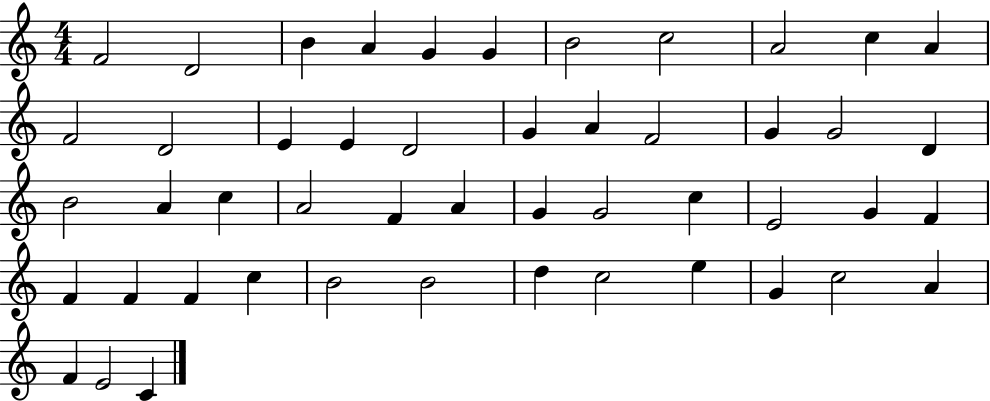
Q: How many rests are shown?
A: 0